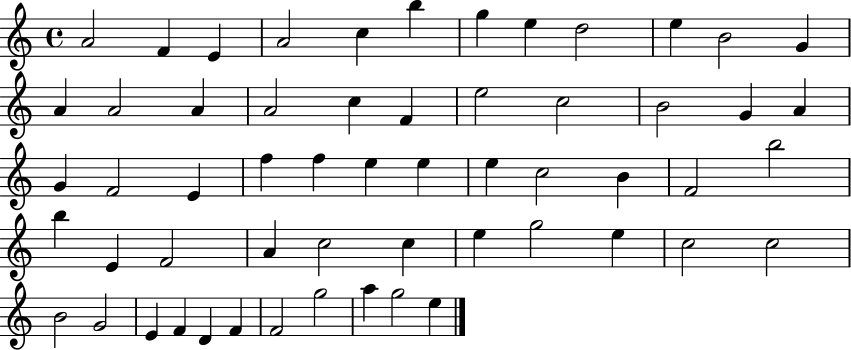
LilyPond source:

{
  \clef treble
  \time 4/4
  \defaultTimeSignature
  \key c \major
  a'2 f'4 e'4 | a'2 c''4 b''4 | g''4 e''4 d''2 | e''4 b'2 g'4 | \break a'4 a'2 a'4 | a'2 c''4 f'4 | e''2 c''2 | b'2 g'4 a'4 | \break g'4 f'2 e'4 | f''4 f''4 e''4 e''4 | e''4 c''2 b'4 | f'2 b''2 | \break b''4 e'4 f'2 | a'4 c''2 c''4 | e''4 g''2 e''4 | c''2 c''2 | \break b'2 g'2 | e'4 f'4 d'4 f'4 | f'2 g''2 | a''4 g''2 e''4 | \break \bar "|."
}